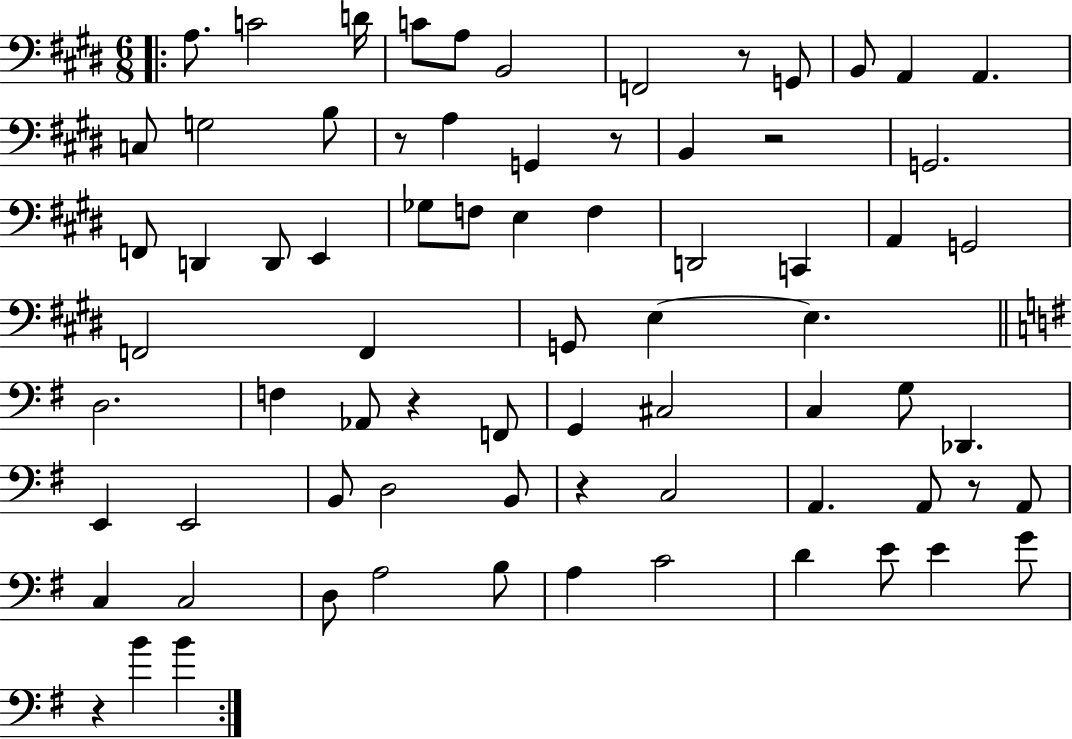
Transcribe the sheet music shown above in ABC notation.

X:1
T:
M:6/8
L:1/8
K:E clef=bass
|: A,3/2 =C4 =D/2 | =C A, B,,4 | =F,,4 z =G,, | B,, A,,2 A,,3 |
=C, =G,4 B, | z A,2 =G,,2 z | B,,2 z4 | =G,,6 |
=F,, =D,,2 =D,, E,,2 | _G, =F, E,2 =F,2 | =D,,4 =C,,2 | A,,2 =G,,4 |
=F,,4 =F,,2 | =G,, E,2- E,3 ||
K:G clef=bass
D,6 | =F,2 _A,, z2 =F,, | G,,2 ^C,4 | C,2 G, _D,,3 |
E,,2 E,,4 | B,, D,4 B,, | z2 C,4 | A,,3 A,, z A,, |
C,2 C,4 | D, A,4 B, | A,2 C4 | D2 E E2 G |
z2 B2 B2 :|